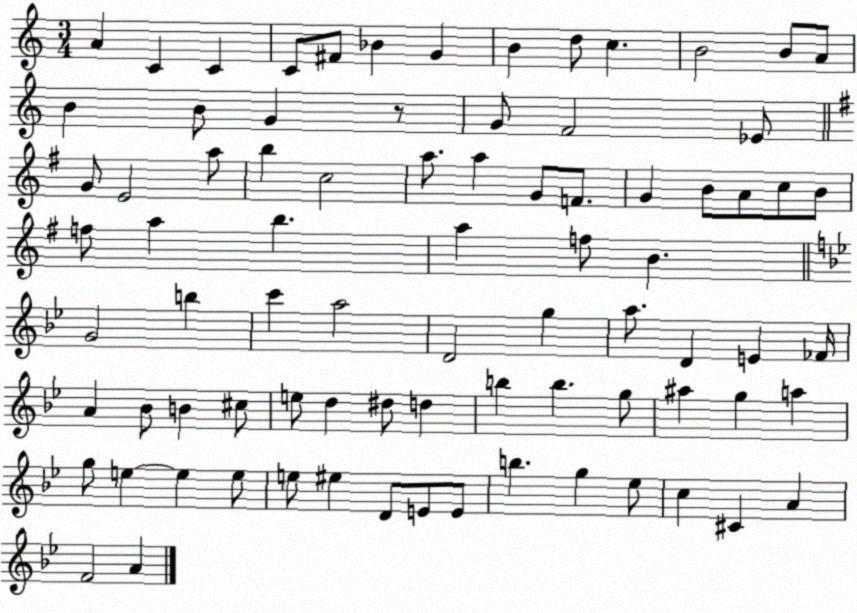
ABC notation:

X:1
T:
M:3/4
L:1/8
K:C
A2 C2 C2 | C ^F _B2 G2 | B2 d c3 | B4 B A |
B2 B G2 z | G F4 _E ||
K:Em
G E4 a | b2 c4 | a3/2 a2 G =F3/2 | G2 B A c B |
=f a2 b3 | a2 =f B3 ||
K:Bb
G4 =b2 | c'2 a4 | D4 g2 | a3/2 D2 =E2 _F/2 |
A2 B =B2 ^c | =e d2 ^d =d2 | =b2 =b3 g | ^a2 g2 =a2 |
g =e2- =e2 =e | =e ^e2 D =E =E | =b3 g2 e | c2 ^C2 A2 |
F4 A2 |]